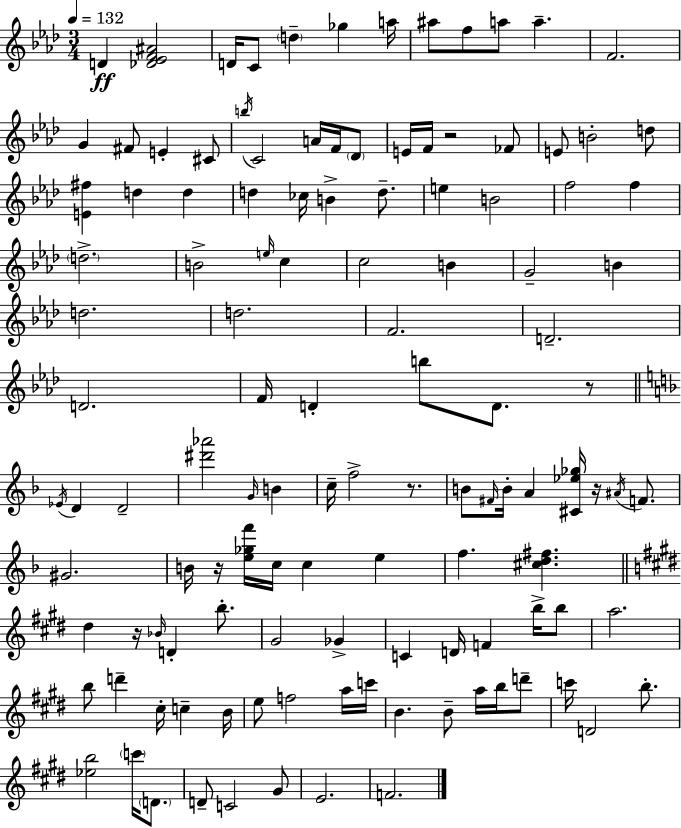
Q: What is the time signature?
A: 3/4